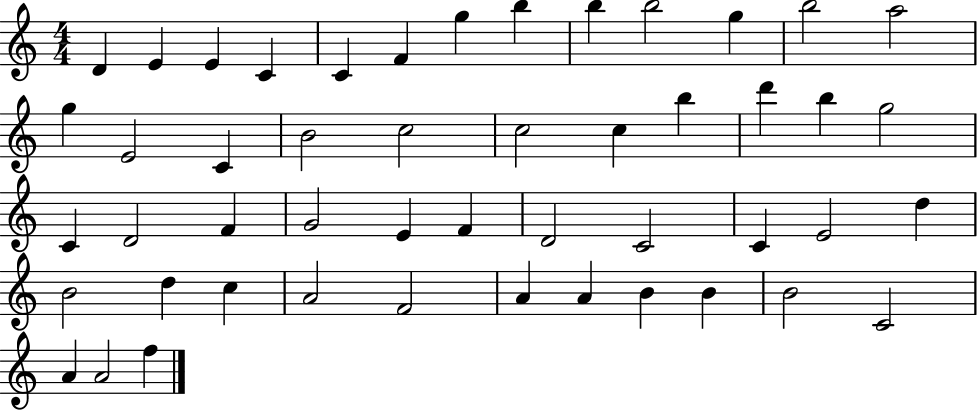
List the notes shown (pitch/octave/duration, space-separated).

D4/q E4/q E4/q C4/q C4/q F4/q G5/q B5/q B5/q B5/h G5/q B5/h A5/h G5/q E4/h C4/q B4/h C5/h C5/h C5/q B5/q D6/q B5/q G5/h C4/q D4/h F4/q G4/h E4/q F4/q D4/h C4/h C4/q E4/h D5/q B4/h D5/q C5/q A4/h F4/h A4/q A4/q B4/q B4/q B4/h C4/h A4/q A4/h F5/q